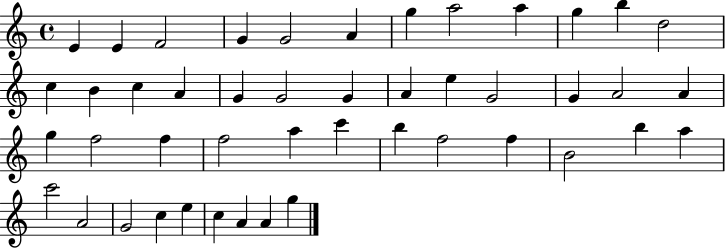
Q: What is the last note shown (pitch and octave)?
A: G5